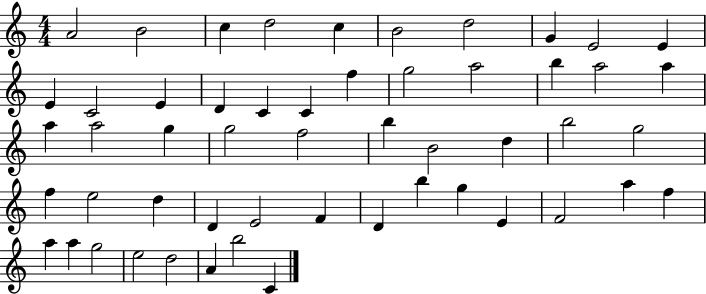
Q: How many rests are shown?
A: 0